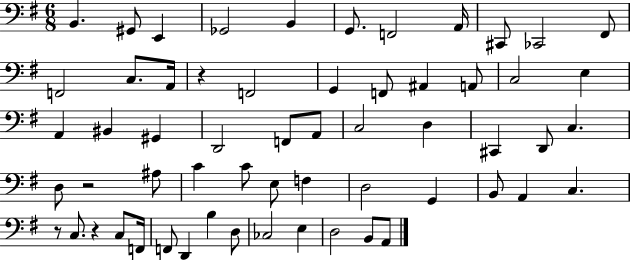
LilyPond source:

{
  \clef bass
  \numericTimeSignature
  \time 6/8
  \key g \major
  b,4. gis,8 e,4 | ges,2 b,4 | g,8. f,2 a,16 | cis,8 ces,2 fis,8 | \break f,2 c8. a,16 | r4 f,2 | g,4 f,8 ais,4 a,8 | c2 e4 | \break a,4 bis,4 gis,4 | d,2 f,8 a,8 | c2 d4 | cis,4 d,8 c4. | \break d8 r2 ais8 | c'4 c'8 e8 f4 | d2 g,4 | b,8 a,4 c4. | \break r8 c8. r4 c8 f,16 | f,8 d,4 b4 d8 | ces2 e4 | d2 b,8 a,8 | \break \bar "|."
}